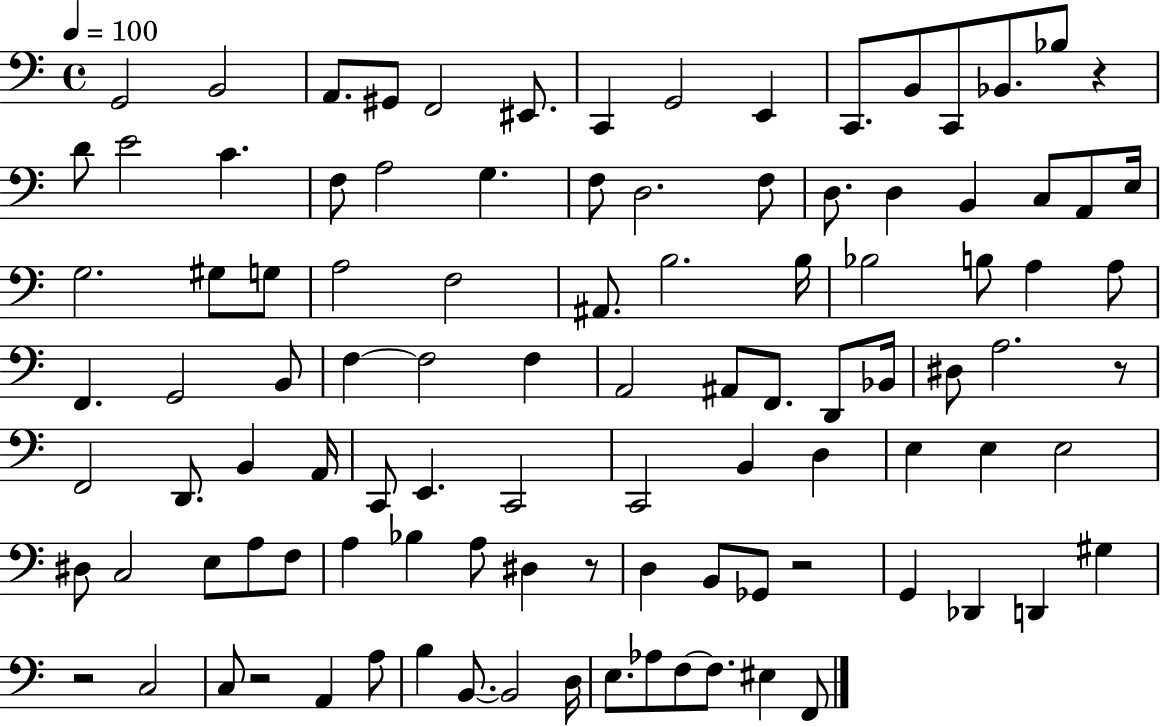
X:1
T:
M:C
L:1/8
Q:1/4=100
K:C clef=bass
G,,4 B,,4 | A,,3/2 ^G,, F,,4 ^E,,3/2 | C,,2 G,,4 E,,2 | C,,3/2 B,, C,, _B,,3/2 _B, z2 |
D E4 C3 | F, A,4 G,3 | F, D,6 F, | D,3/2 D,2 B,,2 C, A,, E,/2 |
G,6 ^G, =G, | A,4 F,4 | ^A,,3/2 B,6 B,/2 | _B,4 =B, A,2 A, |
F,,3 G,,4 B,, | F,2- F,4 F,2 | A,,4 ^A,, F,,3/2 D,, _B,,/2 | ^D, A,6 z |
F,,4 D,,3/2 B,,2 A,,/2 | C,, E,,3 C,,4 | C,,4 B,,2 D,2 | E,2 E,2 E,4 |
^D, C,4 E, A, F, | A,2 _B,2 A, ^D,2 z | D,2 B,, _G,, z4 | G,,2 _D,,2 =D,,2 ^G,2 |
z4 C,4 | C, z4 A,,2 A, | B,2 B,,3/2- B,,4 D,/2 | E,3/2 _A, F,- F,3/2 ^E,2 F,, |]